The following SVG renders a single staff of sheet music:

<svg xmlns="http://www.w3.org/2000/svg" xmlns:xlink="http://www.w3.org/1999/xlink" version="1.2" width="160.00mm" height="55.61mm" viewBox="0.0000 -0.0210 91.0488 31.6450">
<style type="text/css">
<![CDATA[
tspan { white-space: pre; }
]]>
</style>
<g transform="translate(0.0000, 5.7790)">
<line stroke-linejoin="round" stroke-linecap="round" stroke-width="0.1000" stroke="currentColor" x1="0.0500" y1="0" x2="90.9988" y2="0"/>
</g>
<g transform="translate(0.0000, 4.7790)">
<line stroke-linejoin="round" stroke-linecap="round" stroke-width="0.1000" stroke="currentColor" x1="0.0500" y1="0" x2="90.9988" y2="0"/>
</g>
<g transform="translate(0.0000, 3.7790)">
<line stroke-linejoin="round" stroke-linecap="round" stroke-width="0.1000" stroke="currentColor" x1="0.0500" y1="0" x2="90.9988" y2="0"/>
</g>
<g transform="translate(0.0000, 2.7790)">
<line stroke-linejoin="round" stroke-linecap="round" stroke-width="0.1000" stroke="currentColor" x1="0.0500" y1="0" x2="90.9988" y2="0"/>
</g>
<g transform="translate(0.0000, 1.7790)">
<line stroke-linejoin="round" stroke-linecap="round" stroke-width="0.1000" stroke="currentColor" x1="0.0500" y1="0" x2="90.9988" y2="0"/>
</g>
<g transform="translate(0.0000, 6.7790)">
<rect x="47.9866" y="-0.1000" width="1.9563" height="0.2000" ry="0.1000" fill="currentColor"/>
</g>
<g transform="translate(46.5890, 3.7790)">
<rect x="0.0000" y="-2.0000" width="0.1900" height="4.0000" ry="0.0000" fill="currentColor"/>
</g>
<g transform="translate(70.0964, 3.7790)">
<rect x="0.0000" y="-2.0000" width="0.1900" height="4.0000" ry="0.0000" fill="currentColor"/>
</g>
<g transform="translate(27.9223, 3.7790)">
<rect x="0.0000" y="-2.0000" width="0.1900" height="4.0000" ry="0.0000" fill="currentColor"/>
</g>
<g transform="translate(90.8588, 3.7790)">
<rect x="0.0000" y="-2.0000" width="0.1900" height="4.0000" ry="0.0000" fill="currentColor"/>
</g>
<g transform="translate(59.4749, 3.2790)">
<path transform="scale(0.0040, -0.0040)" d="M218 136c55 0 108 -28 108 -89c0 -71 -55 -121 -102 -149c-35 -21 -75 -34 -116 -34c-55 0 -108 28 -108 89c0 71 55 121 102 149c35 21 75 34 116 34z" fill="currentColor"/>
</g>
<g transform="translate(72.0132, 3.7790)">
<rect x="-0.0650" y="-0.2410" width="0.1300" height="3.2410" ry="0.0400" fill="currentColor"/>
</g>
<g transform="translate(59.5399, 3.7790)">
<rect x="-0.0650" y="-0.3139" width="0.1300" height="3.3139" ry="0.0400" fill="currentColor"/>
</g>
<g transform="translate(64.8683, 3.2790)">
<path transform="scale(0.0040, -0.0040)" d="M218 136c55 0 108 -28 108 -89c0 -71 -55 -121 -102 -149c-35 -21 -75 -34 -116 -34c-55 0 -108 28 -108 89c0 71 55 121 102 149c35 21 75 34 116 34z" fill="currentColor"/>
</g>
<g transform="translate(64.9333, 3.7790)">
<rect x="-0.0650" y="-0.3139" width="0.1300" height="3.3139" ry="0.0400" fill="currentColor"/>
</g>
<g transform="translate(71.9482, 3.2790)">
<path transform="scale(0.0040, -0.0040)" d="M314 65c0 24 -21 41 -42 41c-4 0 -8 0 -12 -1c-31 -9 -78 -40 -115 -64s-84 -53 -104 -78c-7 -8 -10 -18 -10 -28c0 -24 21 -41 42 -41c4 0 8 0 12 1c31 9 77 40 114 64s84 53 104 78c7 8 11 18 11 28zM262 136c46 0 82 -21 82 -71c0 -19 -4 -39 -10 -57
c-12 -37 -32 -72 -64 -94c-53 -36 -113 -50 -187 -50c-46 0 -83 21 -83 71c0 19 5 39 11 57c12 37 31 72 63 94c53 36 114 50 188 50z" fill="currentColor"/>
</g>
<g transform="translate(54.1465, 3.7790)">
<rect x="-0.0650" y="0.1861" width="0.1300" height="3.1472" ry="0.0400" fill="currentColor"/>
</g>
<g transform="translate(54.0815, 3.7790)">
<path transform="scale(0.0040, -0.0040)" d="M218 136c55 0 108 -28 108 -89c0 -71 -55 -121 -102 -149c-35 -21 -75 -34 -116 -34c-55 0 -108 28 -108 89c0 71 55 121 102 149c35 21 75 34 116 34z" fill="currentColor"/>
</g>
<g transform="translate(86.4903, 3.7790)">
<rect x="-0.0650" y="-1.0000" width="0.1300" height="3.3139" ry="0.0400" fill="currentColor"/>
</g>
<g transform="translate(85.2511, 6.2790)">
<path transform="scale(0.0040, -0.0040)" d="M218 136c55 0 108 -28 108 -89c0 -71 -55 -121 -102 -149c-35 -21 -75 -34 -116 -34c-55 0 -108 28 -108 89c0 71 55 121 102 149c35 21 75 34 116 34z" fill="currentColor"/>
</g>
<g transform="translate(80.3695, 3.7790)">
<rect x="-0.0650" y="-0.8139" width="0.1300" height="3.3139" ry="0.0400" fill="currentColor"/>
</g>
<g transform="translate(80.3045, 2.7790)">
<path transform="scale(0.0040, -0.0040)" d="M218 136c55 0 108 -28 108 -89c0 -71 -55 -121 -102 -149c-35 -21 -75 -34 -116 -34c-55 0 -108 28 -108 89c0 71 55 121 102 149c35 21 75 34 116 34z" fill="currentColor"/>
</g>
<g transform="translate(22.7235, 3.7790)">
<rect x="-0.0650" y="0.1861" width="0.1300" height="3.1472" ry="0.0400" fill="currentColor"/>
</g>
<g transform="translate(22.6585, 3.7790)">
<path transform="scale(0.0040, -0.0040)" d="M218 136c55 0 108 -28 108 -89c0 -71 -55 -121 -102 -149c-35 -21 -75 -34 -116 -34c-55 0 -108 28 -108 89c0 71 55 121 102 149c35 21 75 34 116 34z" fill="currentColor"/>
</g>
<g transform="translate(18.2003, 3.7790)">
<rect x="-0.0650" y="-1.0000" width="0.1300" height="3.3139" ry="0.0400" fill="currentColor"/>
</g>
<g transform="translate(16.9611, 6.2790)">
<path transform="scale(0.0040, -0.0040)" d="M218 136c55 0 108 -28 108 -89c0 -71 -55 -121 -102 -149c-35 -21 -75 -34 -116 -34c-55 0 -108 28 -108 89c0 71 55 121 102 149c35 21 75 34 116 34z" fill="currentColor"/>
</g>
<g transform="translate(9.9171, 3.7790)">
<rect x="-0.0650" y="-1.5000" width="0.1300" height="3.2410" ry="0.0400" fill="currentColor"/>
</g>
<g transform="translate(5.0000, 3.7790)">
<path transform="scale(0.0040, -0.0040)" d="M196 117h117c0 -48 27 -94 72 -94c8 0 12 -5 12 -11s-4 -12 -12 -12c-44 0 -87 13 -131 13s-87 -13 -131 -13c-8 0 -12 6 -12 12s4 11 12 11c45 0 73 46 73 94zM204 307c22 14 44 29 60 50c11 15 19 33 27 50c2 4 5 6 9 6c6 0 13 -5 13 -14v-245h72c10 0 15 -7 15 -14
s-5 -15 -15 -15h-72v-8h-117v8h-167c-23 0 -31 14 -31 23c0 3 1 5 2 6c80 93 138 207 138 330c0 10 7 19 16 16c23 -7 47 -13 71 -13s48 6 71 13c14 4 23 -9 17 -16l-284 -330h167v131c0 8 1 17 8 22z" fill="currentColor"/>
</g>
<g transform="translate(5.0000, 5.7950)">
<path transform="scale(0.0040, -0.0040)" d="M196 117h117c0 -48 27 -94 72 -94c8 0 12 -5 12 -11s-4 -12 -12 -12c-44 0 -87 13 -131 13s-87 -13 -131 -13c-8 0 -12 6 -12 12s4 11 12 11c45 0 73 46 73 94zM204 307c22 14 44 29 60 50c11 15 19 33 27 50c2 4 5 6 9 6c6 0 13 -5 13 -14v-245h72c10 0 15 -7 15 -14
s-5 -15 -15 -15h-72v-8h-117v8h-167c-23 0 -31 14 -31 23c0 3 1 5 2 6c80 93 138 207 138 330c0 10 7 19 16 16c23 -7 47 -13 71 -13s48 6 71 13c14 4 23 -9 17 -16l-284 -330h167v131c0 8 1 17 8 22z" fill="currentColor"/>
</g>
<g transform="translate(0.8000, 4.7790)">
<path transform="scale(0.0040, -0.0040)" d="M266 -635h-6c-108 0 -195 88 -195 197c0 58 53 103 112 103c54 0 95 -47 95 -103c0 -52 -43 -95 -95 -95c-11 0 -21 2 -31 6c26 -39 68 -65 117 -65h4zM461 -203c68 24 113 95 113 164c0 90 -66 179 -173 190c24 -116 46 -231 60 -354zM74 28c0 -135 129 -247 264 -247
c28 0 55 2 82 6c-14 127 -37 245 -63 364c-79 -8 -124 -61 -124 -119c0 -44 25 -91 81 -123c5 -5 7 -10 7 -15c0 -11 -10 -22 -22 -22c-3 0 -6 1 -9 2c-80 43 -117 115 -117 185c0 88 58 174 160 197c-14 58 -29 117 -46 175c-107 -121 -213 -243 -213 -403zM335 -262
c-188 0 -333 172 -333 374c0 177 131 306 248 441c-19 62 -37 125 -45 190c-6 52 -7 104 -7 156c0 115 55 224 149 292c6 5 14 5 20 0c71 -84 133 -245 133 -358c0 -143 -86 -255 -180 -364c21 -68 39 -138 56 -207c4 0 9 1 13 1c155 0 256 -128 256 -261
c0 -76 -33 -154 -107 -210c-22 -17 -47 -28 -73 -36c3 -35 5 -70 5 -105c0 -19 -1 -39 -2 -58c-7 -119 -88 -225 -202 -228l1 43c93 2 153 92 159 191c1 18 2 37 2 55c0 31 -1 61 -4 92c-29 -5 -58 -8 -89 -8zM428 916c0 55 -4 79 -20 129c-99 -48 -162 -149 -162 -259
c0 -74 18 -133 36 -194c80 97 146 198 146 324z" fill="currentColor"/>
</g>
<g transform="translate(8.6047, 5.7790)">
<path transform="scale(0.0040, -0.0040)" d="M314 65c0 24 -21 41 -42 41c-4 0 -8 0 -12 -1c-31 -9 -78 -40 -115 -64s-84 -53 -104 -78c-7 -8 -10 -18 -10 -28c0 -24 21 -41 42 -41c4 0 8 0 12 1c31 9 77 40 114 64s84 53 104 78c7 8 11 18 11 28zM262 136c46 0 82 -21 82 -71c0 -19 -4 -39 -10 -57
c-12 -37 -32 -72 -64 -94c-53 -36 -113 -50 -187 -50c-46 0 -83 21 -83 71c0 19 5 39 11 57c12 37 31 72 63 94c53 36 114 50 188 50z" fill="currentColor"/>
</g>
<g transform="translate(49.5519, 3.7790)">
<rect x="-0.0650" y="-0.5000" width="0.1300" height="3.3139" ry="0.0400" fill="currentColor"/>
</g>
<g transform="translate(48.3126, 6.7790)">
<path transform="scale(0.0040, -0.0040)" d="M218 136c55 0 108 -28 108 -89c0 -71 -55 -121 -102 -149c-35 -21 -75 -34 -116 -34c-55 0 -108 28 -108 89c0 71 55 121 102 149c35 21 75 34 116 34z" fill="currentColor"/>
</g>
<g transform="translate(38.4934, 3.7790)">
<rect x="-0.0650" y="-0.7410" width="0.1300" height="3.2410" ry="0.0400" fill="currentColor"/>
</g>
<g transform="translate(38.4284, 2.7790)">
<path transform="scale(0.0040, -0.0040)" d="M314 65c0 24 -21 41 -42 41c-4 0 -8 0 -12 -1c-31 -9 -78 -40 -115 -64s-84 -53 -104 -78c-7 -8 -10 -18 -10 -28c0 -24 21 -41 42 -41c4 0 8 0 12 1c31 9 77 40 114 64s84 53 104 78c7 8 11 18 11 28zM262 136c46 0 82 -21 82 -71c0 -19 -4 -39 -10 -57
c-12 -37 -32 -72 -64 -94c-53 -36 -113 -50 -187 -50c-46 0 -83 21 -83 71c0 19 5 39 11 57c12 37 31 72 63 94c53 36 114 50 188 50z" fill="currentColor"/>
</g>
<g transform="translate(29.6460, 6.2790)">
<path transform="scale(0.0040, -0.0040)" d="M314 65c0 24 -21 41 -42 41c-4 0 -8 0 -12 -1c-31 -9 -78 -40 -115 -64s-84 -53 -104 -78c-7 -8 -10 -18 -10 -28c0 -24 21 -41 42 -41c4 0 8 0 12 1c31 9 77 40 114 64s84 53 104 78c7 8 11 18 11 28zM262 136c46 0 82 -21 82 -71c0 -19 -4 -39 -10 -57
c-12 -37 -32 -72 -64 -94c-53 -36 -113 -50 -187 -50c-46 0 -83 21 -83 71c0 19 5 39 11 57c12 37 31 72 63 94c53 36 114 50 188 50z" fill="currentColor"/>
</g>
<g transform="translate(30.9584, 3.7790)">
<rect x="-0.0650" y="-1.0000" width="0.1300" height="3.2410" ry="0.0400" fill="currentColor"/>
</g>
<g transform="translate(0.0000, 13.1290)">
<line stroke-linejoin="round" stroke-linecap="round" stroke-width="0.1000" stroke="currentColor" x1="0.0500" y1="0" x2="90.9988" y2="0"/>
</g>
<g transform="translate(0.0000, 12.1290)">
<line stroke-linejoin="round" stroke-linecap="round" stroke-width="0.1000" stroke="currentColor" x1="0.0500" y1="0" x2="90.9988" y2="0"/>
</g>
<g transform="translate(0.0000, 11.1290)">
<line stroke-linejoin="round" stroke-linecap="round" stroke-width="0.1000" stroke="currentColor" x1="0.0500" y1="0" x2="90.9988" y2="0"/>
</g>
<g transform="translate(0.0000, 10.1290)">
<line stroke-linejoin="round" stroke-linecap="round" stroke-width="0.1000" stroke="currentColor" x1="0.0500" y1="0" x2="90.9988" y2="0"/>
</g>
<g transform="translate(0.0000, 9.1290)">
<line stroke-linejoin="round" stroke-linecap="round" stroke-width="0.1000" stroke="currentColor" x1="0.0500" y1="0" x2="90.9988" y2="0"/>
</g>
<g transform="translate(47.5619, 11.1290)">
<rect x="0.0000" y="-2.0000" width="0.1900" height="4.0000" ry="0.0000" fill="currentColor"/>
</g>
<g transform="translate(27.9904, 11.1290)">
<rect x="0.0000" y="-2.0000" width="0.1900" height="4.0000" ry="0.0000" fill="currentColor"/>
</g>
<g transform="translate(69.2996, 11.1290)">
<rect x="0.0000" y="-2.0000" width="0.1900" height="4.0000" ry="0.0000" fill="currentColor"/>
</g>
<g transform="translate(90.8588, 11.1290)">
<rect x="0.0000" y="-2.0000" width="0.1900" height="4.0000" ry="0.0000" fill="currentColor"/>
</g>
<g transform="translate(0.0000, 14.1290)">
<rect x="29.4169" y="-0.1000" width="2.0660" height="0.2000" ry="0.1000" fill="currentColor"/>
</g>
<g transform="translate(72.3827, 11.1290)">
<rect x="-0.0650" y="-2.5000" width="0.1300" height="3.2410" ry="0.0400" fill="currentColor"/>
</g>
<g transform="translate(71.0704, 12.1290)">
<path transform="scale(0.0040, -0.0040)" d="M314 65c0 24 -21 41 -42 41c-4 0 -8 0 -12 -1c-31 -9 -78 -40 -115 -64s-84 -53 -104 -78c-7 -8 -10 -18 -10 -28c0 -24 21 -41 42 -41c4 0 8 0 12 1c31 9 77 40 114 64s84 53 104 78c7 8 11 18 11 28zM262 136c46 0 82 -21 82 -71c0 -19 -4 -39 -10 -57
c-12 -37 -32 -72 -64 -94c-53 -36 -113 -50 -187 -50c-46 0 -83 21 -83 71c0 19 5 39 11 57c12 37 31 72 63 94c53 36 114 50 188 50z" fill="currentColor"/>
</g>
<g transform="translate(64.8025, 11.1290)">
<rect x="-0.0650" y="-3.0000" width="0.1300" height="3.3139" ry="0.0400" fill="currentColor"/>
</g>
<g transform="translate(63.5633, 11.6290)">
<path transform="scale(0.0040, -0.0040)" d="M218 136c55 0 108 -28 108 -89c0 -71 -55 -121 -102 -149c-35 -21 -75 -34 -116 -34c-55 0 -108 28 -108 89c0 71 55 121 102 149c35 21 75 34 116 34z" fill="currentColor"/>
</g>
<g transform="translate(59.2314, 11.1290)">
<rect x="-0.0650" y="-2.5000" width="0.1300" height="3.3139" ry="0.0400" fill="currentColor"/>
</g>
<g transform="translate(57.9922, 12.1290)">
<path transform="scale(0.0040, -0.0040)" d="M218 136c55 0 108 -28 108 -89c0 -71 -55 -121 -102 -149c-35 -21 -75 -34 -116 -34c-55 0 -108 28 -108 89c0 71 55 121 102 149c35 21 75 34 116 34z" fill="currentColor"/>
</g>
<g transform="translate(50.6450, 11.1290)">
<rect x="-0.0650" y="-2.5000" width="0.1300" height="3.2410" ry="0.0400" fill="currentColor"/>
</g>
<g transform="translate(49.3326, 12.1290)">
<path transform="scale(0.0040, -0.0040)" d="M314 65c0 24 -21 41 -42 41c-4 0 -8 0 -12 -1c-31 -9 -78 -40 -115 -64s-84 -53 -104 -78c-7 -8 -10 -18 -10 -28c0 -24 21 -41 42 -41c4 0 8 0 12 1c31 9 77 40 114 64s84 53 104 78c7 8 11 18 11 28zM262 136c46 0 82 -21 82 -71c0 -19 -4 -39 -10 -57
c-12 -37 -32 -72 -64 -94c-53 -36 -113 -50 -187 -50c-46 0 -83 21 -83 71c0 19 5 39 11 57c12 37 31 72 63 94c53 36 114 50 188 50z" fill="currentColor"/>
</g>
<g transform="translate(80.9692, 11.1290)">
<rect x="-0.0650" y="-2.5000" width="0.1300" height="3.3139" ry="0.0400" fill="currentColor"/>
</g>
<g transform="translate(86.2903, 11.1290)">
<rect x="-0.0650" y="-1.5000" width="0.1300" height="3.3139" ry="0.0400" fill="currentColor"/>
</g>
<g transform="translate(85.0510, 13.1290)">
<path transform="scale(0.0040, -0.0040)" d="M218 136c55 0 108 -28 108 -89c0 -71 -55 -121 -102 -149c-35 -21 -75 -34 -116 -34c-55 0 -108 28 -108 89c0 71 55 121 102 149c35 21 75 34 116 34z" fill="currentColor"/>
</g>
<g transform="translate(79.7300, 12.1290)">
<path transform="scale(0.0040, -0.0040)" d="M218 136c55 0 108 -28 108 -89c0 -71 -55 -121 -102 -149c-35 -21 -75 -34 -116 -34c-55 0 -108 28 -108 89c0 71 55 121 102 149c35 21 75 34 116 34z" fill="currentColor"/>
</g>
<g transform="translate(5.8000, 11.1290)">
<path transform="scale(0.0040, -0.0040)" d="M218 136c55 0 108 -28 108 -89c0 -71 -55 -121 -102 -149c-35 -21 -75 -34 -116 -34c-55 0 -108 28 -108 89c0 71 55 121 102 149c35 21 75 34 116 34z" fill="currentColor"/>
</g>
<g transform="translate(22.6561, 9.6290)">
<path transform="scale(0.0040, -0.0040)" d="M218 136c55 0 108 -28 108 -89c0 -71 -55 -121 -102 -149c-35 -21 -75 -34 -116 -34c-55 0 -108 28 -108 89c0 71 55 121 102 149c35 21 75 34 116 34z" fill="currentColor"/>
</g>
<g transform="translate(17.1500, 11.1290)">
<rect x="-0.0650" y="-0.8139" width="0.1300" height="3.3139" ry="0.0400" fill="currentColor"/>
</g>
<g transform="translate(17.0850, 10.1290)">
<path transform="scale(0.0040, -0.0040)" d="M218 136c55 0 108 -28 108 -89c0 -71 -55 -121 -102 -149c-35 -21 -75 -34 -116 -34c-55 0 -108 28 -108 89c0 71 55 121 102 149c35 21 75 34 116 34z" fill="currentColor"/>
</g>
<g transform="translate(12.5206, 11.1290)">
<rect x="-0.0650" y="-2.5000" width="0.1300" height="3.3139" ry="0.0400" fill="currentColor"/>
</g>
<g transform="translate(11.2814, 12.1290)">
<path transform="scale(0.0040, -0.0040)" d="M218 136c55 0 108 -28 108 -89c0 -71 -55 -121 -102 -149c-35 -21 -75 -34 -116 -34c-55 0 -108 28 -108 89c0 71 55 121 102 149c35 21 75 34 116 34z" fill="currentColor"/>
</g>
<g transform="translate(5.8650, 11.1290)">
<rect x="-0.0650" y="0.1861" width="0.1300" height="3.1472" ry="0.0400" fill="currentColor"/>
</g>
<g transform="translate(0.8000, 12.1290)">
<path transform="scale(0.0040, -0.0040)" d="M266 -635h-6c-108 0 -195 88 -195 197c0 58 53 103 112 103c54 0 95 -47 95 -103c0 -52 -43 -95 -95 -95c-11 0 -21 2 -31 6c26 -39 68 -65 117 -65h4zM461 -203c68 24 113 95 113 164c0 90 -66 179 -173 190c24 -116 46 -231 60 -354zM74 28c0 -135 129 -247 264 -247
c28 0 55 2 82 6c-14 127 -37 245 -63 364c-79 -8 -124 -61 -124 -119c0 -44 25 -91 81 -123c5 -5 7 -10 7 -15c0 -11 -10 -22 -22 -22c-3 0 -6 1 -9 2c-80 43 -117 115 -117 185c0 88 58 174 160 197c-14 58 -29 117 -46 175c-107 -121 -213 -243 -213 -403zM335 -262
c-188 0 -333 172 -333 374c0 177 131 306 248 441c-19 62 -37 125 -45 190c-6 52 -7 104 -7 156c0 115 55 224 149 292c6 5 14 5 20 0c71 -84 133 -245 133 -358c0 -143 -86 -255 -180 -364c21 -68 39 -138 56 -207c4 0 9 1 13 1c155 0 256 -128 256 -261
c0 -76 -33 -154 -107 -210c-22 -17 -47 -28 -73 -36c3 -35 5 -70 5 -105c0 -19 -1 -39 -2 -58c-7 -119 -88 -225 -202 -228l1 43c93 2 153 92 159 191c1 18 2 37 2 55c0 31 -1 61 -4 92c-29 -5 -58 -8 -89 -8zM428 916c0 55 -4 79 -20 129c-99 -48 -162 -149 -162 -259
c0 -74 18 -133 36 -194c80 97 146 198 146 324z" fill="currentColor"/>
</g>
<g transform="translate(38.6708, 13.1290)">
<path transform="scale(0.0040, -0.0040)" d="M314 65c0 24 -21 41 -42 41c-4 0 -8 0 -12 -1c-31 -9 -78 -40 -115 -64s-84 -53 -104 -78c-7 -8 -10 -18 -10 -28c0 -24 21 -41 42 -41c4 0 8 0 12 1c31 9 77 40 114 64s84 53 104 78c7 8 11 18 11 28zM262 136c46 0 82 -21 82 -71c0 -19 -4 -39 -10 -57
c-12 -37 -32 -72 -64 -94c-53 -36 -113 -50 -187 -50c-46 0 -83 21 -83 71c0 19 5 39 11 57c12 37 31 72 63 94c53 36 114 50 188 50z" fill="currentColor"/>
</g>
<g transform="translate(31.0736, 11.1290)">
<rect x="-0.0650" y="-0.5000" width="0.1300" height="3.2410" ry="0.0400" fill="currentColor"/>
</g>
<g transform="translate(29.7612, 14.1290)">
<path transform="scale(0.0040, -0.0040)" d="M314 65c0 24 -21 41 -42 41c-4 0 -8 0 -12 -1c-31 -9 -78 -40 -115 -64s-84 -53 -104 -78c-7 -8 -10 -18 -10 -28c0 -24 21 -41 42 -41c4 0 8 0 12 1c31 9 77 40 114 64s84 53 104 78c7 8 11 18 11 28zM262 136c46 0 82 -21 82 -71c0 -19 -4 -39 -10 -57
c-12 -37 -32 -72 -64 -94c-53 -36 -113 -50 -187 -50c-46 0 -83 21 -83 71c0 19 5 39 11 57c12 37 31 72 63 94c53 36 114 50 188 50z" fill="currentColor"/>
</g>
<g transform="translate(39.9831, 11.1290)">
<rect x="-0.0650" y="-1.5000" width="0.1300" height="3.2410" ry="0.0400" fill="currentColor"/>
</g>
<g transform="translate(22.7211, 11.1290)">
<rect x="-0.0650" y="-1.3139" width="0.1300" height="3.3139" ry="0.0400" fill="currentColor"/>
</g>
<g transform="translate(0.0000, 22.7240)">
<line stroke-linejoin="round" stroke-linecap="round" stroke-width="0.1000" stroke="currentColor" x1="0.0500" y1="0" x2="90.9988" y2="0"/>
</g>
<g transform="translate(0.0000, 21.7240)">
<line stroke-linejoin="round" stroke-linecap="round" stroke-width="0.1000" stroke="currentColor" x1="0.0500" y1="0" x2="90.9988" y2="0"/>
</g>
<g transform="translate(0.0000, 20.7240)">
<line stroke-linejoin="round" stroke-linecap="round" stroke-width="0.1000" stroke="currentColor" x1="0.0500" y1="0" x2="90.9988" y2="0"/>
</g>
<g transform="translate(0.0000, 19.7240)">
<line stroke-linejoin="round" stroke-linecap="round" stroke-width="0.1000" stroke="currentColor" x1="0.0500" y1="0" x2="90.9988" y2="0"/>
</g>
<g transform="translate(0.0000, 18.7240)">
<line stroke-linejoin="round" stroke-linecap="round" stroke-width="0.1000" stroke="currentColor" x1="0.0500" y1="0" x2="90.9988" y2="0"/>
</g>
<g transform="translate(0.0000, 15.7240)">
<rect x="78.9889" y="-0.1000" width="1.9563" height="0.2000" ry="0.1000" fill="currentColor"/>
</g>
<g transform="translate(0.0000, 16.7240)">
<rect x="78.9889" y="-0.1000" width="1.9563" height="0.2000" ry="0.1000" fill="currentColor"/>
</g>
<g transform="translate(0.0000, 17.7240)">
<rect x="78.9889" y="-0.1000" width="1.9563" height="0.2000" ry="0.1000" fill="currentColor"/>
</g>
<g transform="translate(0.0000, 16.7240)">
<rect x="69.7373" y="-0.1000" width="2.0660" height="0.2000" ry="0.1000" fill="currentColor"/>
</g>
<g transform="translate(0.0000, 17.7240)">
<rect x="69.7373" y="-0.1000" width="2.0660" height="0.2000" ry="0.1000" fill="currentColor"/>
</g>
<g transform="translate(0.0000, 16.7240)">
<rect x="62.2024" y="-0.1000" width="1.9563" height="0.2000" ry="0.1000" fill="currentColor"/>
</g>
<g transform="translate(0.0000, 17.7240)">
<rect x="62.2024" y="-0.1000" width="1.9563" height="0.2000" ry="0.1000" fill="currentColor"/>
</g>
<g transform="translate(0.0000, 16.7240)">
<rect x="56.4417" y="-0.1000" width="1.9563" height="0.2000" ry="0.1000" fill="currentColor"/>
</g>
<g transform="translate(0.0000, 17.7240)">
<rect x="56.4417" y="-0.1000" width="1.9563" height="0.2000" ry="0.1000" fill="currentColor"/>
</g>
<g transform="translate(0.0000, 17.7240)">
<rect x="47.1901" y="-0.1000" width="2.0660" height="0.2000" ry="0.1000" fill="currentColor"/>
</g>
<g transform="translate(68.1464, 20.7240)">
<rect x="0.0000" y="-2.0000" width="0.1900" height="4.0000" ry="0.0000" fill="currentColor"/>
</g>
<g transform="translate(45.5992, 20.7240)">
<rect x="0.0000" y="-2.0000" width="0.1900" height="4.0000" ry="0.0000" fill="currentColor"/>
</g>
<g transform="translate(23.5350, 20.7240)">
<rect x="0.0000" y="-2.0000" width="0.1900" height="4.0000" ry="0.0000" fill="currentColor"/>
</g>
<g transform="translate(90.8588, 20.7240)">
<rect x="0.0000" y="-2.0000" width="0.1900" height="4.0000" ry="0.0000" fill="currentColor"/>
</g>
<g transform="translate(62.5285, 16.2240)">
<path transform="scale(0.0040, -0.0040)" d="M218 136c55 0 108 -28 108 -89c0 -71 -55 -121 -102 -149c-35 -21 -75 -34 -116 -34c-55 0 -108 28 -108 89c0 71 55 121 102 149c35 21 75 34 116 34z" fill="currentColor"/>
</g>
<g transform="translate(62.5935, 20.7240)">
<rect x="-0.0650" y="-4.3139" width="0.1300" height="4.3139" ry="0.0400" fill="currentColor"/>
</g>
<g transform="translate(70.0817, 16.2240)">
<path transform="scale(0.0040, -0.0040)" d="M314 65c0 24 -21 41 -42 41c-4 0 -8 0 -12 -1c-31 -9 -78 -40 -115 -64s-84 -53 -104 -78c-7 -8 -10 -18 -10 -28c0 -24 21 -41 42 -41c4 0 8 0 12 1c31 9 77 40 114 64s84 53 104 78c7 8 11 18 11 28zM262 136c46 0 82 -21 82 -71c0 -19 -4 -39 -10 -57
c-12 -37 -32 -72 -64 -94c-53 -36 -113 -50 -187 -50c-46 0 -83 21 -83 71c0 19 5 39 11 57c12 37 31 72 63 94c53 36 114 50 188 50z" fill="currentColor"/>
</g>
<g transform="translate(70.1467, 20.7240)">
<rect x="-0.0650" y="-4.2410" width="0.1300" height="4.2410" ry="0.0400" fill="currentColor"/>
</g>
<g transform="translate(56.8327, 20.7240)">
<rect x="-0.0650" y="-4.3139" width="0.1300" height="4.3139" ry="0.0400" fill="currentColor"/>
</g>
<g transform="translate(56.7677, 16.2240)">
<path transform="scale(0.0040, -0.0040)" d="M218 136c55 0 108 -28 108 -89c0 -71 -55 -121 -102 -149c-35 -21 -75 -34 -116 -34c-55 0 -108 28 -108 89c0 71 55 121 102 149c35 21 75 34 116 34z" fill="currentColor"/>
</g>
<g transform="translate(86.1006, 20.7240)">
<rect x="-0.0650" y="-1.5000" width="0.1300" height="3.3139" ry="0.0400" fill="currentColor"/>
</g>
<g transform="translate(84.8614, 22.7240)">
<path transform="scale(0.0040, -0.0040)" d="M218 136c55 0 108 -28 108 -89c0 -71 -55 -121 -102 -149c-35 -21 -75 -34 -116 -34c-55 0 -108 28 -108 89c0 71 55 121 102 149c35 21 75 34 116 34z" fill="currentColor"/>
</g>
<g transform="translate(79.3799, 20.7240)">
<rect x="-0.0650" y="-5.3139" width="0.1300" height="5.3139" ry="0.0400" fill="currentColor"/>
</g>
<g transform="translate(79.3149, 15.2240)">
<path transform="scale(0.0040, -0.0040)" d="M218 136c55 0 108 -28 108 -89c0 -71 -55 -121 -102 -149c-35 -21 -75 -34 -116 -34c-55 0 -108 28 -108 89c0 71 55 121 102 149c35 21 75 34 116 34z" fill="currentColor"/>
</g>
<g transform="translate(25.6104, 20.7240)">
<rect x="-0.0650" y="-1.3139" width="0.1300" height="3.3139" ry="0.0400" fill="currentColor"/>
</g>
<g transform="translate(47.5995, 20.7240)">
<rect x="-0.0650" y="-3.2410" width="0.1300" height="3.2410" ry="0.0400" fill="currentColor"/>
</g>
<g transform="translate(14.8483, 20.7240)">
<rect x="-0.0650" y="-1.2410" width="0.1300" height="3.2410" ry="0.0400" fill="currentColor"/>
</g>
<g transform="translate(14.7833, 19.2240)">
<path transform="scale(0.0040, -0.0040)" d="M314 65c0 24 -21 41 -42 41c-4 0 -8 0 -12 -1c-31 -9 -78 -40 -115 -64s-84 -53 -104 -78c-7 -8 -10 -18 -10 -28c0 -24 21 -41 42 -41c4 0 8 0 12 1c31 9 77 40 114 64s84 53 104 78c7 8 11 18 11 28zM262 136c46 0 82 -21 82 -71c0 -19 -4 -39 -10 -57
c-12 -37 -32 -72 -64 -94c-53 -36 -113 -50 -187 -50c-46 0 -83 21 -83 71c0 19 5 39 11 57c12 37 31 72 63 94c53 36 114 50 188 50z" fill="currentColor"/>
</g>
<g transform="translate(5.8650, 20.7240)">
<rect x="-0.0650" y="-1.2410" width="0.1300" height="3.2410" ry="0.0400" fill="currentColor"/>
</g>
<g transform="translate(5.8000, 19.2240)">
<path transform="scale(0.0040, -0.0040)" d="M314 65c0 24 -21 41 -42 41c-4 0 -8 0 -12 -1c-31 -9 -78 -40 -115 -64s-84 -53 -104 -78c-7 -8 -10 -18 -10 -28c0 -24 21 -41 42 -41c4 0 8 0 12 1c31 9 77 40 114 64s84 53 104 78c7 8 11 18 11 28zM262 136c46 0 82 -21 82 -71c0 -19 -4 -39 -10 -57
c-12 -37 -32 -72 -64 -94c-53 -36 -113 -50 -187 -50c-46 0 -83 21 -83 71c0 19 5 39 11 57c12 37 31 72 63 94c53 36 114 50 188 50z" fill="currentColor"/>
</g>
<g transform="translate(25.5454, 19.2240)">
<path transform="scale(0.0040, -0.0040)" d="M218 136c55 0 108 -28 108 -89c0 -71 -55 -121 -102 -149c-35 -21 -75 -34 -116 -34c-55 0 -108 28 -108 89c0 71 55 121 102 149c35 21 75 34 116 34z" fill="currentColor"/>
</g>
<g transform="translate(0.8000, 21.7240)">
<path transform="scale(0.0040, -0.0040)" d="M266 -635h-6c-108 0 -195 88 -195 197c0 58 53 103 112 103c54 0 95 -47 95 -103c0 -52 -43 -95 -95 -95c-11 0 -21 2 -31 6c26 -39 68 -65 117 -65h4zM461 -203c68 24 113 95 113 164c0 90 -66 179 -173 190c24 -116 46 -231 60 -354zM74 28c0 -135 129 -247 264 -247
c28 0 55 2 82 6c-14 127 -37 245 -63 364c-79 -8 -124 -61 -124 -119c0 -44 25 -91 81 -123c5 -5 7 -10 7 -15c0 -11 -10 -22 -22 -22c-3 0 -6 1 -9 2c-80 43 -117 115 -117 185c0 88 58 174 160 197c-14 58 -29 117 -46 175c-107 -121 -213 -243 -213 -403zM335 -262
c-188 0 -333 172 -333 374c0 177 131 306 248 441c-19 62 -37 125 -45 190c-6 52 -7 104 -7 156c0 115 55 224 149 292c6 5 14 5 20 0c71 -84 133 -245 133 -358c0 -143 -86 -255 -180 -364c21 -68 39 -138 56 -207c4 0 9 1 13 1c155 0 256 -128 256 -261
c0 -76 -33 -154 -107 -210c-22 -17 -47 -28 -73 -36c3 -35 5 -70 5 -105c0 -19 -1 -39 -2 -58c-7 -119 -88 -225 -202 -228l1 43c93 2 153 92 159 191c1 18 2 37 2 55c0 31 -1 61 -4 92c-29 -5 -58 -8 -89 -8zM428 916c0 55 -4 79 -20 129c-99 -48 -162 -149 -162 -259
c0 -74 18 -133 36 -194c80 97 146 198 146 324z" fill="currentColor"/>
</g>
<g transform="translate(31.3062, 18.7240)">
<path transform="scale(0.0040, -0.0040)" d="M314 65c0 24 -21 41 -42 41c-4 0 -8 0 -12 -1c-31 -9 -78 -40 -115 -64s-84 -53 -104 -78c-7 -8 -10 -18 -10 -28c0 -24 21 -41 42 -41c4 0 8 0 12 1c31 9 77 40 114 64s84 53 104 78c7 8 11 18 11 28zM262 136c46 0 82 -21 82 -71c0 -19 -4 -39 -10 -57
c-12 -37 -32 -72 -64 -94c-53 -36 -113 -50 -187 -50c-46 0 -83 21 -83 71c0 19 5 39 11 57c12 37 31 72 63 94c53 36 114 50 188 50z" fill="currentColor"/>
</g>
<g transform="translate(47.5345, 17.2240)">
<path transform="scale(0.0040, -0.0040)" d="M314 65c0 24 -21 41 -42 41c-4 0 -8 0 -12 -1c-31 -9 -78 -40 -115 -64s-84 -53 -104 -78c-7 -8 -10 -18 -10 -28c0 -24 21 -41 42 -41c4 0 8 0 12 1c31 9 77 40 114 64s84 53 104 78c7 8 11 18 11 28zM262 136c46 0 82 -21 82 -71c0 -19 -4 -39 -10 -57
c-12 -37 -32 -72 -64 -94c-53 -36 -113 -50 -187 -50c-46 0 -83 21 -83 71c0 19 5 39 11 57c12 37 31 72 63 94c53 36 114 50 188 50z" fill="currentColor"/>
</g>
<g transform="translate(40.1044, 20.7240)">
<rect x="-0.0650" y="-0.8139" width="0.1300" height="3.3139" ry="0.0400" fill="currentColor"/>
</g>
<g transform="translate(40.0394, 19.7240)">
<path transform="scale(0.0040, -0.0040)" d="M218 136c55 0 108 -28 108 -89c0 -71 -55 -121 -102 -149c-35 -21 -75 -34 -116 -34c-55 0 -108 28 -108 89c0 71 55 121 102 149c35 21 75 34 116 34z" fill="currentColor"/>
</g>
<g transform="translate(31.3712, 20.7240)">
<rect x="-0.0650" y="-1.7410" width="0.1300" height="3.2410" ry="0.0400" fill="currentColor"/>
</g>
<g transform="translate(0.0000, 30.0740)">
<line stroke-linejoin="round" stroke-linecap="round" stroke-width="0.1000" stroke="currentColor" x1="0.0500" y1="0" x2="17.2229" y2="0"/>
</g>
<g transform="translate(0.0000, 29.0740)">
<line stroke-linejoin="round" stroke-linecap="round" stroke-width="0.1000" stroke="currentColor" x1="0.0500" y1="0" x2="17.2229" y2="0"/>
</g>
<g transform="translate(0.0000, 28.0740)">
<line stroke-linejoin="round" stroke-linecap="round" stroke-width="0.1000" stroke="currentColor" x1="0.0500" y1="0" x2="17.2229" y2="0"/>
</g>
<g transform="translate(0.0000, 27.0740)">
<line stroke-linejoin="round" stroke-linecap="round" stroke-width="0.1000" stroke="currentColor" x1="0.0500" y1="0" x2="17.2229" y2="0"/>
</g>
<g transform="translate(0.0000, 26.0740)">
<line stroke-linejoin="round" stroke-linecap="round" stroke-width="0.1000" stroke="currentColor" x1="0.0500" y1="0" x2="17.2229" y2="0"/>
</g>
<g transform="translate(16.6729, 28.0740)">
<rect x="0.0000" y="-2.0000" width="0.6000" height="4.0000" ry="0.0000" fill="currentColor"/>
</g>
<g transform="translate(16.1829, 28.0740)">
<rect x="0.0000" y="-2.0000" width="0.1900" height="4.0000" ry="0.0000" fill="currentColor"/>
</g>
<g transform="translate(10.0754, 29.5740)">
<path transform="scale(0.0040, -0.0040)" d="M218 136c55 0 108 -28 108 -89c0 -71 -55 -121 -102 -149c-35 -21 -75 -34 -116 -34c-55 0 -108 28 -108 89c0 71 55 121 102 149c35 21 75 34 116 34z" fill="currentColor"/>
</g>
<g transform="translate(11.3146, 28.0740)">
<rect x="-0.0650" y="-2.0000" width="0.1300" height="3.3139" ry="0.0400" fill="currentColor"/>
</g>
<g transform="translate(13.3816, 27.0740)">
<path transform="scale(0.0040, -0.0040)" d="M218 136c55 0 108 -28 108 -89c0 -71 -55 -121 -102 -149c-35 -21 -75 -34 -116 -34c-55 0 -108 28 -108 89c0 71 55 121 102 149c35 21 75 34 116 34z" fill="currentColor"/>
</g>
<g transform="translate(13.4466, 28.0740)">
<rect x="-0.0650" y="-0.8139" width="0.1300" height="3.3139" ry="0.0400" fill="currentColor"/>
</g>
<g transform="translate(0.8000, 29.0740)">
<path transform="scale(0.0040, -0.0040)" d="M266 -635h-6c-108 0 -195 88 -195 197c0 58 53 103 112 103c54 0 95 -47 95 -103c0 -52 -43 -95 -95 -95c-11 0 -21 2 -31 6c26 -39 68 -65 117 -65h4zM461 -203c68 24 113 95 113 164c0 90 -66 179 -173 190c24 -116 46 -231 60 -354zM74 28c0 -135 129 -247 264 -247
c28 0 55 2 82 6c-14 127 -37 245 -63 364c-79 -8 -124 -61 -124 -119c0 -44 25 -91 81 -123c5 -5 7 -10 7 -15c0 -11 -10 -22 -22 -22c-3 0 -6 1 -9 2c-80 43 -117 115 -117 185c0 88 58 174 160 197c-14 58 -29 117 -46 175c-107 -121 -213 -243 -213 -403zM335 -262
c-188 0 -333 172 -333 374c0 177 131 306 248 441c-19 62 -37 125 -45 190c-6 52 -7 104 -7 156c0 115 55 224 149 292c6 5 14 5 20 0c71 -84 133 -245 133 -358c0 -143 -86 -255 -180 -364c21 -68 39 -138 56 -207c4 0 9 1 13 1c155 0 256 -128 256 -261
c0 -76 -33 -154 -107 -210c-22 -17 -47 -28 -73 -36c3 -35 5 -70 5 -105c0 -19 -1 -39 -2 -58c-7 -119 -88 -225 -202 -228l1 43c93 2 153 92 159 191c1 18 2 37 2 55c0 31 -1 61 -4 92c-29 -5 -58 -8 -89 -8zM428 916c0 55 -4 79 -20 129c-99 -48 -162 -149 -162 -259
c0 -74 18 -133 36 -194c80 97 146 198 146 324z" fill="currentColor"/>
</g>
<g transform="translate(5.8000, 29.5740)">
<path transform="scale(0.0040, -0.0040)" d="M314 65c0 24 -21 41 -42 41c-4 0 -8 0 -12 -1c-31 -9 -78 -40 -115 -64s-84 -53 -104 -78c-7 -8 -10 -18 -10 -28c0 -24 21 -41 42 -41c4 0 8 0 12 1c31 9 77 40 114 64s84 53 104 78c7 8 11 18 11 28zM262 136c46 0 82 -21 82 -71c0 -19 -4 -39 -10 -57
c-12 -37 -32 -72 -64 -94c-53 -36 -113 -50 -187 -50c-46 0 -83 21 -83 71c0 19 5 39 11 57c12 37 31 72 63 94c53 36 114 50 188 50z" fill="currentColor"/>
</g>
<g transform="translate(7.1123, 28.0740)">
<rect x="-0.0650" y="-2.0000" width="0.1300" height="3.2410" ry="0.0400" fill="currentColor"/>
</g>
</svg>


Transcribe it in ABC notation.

X:1
T:
M:4/4
L:1/8
K:C
E4 D2 B2 | D4 d4 | C2 B2 c2 c2 | c4 d2 D2 |
B2 G2 d2 e2 | C4 E4 | G4 G2 A2 | G4 G2 E2 |
e4 e4 | e2 f4 d2 | b4 d'2 d'2 | d'4 f'2 E2 |
F4 F2 d2 |]